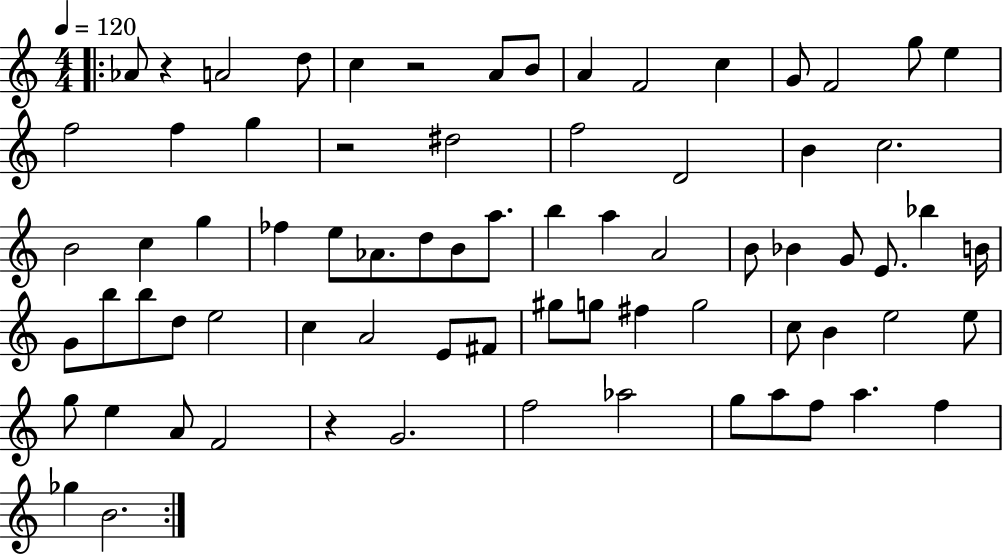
Ab4/e R/q A4/h D5/e C5/q R/h A4/e B4/e A4/q F4/h C5/q G4/e F4/h G5/e E5/q F5/h F5/q G5/q R/h D#5/h F5/h D4/h B4/q C5/h. B4/h C5/q G5/q Fb5/q E5/e Ab4/e. D5/e B4/e A5/e. B5/q A5/q A4/h B4/e Bb4/q G4/e E4/e. Bb5/q B4/s G4/e B5/e B5/e D5/e E5/h C5/q A4/h E4/e F#4/e G#5/e G5/e F#5/q G5/h C5/e B4/q E5/h E5/e G5/e E5/q A4/e F4/h R/q G4/h. F5/h Ab5/h G5/e A5/e F5/e A5/q. F5/q Gb5/q B4/h.